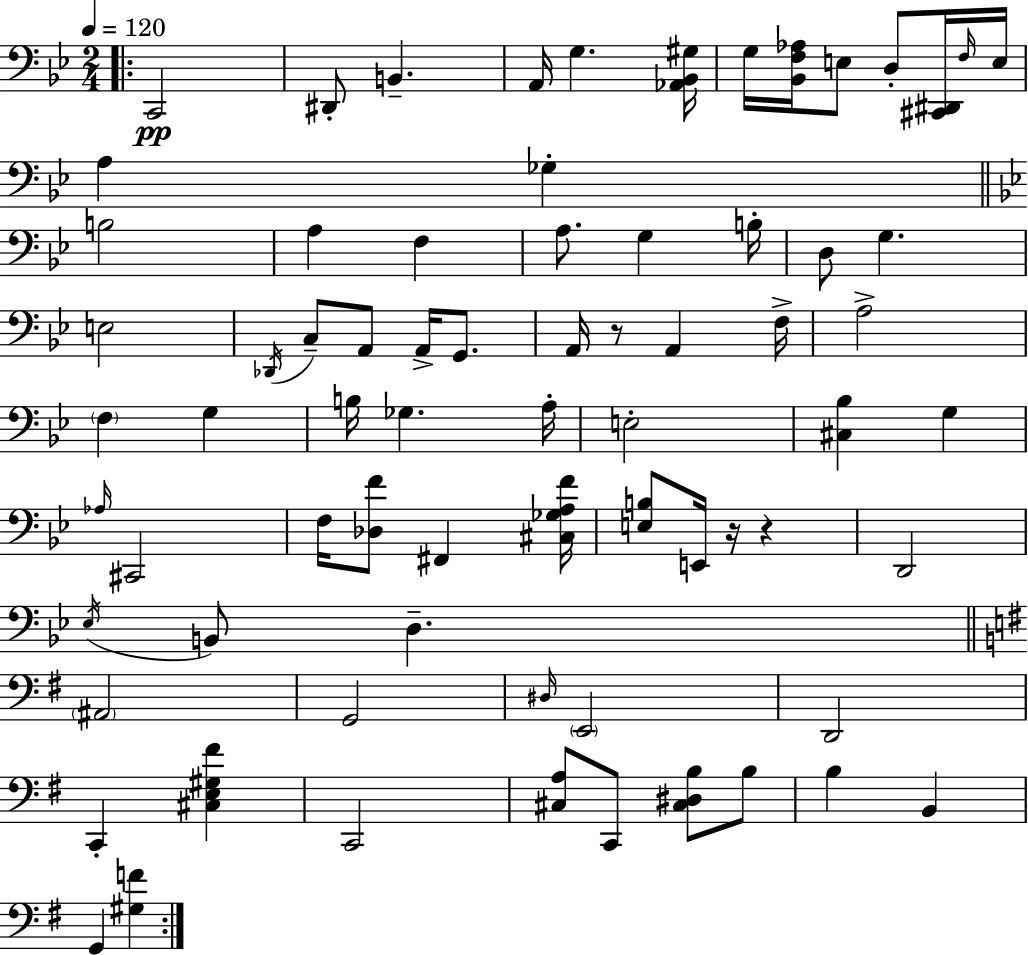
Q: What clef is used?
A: bass